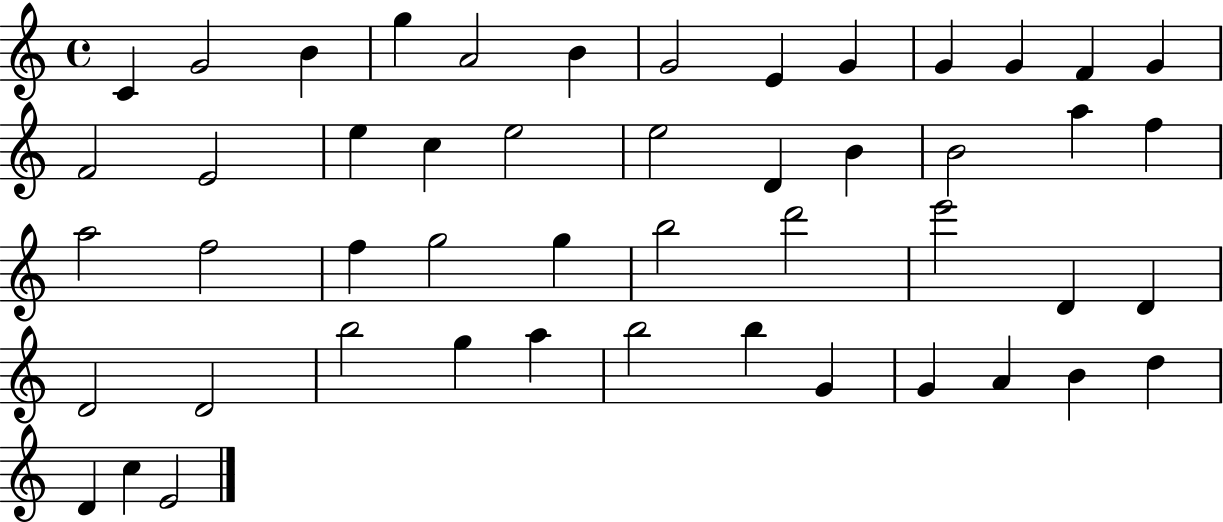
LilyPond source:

{
  \clef treble
  \time 4/4
  \defaultTimeSignature
  \key c \major
  c'4 g'2 b'4 | g''4 a'2 b'4 | g'2 e'4 g'4 | g'4 g'4 f'4 g'4 | \break f'2 e'2 | e''4 c''4 e''2 | e''2 d'4 b'4 | b'2 a''4 f''4 | \break a''2 f''2 | f''4 g''2 g''4 | b''2 d'''2 | e'''2 d'4 d'4 | \break d'2 d'2 | b''2 g''4 a''4 | b''2 b''4 g'4 | g'4 a'4 b'4 d''4 | \break d'4 c''4 e'2 | \bar "|."
}